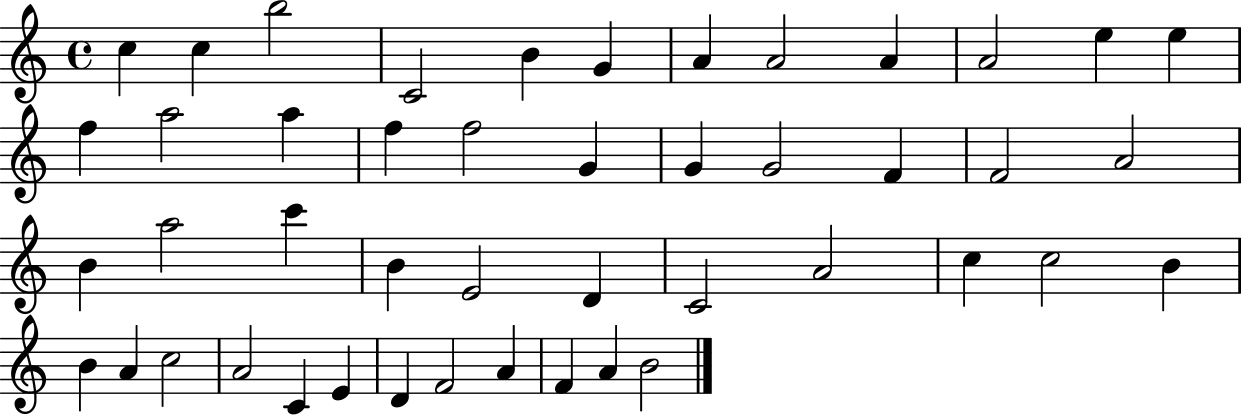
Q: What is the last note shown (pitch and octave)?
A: B4